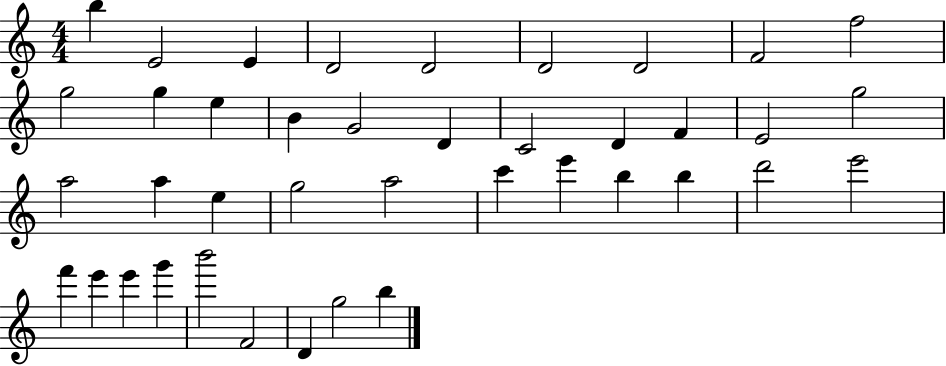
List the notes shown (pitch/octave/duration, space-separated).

B5/q E4/h E4/q D4/h D4/h D4/h D4/h F4/h F5/h G5/h G5/q E5/q B4/q G4/h D4/q C4/h D4/q F4/q E4/h G5/h A5/h A5/q E5/q G5/h A5/h C6/q E6/q B5/q B5/q D6/h E6/h F6/q E6/q E6/q G6/q B6/h F4/h D4/q G5/h B5/q